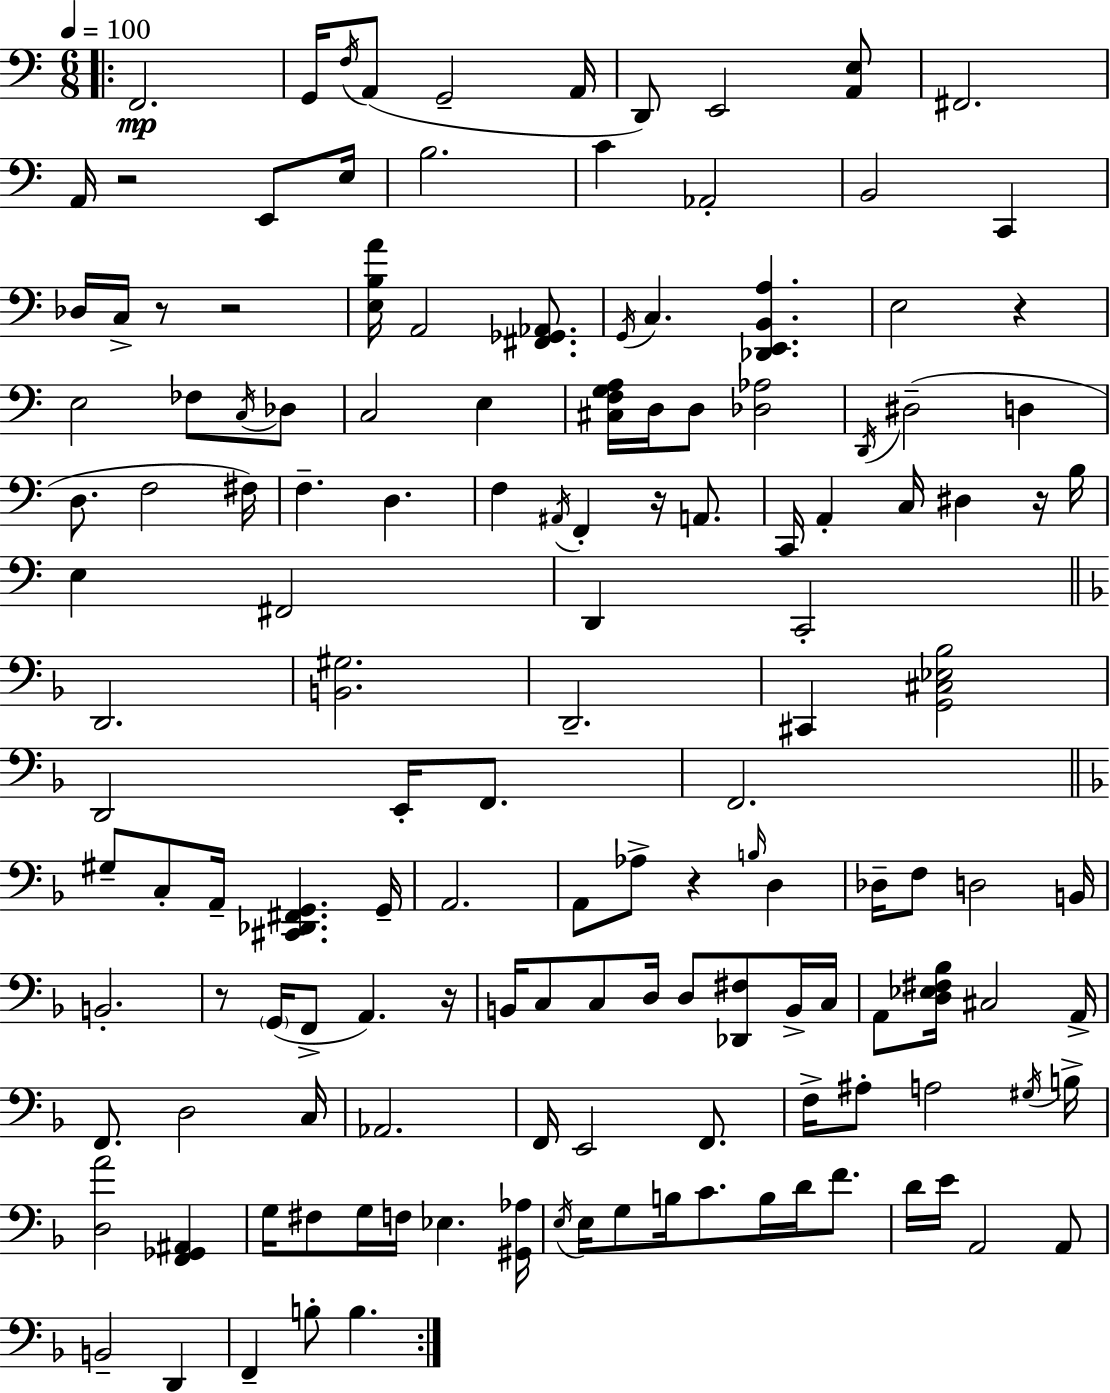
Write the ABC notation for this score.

X:1
T:
M:6/8
L:1/8
Q:1/4=100
K:Am clef=bass
|: !mp!F,,6 | G,,/2 {/F,/2} (A,, !tenuto!G,,4 A,,/2 | D,,) E,,4 [A,,E,] | ^F,,6 |
A,,/2 z4 E,, E,/2 | B,6 | C2 ._A,,4 | B,,4 C,,2 |
_D,/2 !accent!C,/2 z z4 | [E,B,A]/2 A,,4 [^F,,_G,,_A,,]3/2 | {/G,,/2} C,3 [_D,,E,,B,,A,]3 | E,4 z2 |
E,4 _F, {/C,/2} _D, | C,4 E,2 | [^C,F,G,A,]/2 D,/2 D, [_D,_A,]4 | {/D,,/2} (!tenuto!^D,4 =D,2 |
D,3/2 F,4 ^F,/2) | !tenuto!F,3 D,3 | F,2 {/^A,,/2} .F,,2 z/2 =A,,3/2 | C,,/2 .A,,2 C,/2 ^D,2 z/2 B,/2 |
E,2 ^F,,4 | D,,2 .C,,4 ||
K:Dm clef=bass
D,,6 | [=B,,^G,]6 | !tenuto!D,,6 | ^C,,2 [G,,^C,_E,B,]4 |
D,,4 .E,,/2 F,,3/2 | F,,6 ||
K:Dm clef=bass
!tenuto!^G, .C, !tenuto!A,,/2 [^C,,_D,,^F,,=G,,]3 !tenuto!=G,,/2 | A,,6 | A,, !accent!_A, z2 {=B,/2} D,2 | !tenuto!_D,/2 F, =D,4 =B,,/2 |
.=B,,6 | z (G,,/2 !accent!F,, A,,3) z/2 | =B,,/2 C, C, D,/2 D, [_D,,^F,] !accent!=B,,/2 C,/2 | A,, [D,_E,^F,B,]/2 ^C,4 !accent!A,,/2 |
F,,3/2 D,4 C,/2 | _A,,6 | F,,/2 E,,4 F,,3/2 | !accent!F,/2 .^A, =A,4 {/^G,/2} !accent!=B,/2 |
[D,A]4 [F,,_G,,^A,,]2 | G,/2 ^F, G,/2 =F,/2 _E,3 [^G,,_A,]/2 | {/E,/2} E,/2 G, =B,/2 C3/2 =B,/2 D/2 F3/2 | D/2 E/2 A,,4 A,, |
!tenuto!=B,,4 D,,2 | !tenuto!F,,2 .=B, =B,3 :|